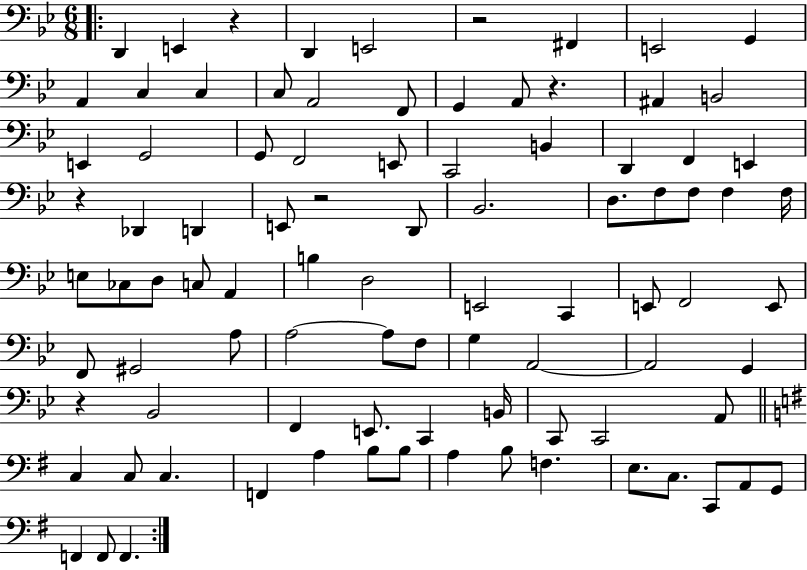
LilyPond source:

{
  \clef bass
  \numericTimeSignature
  \time 6/8
  \key bes \major
  \repeat volta 2 { \bar ".|:" d,4 e,4 r4 | d,4 e,2 | r2 fis,4 | e,2 g,4 | \break a,4 c4 c4 | c8 a,2 f,8 | g,4 a,8 r4. | ais,4 b,2 | \break e,4 g,2 | g,8 f,2 e,8 | c,2 b,4 | d,4 f,4 e,4 | \break r4 des,4 d,4 | e,8 r2 d,8 | bes,2. | d8. f8 f8 f4 f16 | \break e8 ces8 d8 c8 a,4 | b4 d2 | e,2 c,4 | e,8 f,2 e,8 | \break f,8 gis,2 a8 | a2~ a8 f8 | g4 a,2~ | a,2 g,4 | \break r4 bes,2 | f,4 e,8. c,4 b,16 | c,8 c,2 a,8 | \bar "||" \break \key e \minor c4 c8 c4. | f,4 a4 b8 b8 | a4 b8 f4. | e8. c8. c,8 a,8 g,8 | \break f,4 f,8 f,4. | }
}